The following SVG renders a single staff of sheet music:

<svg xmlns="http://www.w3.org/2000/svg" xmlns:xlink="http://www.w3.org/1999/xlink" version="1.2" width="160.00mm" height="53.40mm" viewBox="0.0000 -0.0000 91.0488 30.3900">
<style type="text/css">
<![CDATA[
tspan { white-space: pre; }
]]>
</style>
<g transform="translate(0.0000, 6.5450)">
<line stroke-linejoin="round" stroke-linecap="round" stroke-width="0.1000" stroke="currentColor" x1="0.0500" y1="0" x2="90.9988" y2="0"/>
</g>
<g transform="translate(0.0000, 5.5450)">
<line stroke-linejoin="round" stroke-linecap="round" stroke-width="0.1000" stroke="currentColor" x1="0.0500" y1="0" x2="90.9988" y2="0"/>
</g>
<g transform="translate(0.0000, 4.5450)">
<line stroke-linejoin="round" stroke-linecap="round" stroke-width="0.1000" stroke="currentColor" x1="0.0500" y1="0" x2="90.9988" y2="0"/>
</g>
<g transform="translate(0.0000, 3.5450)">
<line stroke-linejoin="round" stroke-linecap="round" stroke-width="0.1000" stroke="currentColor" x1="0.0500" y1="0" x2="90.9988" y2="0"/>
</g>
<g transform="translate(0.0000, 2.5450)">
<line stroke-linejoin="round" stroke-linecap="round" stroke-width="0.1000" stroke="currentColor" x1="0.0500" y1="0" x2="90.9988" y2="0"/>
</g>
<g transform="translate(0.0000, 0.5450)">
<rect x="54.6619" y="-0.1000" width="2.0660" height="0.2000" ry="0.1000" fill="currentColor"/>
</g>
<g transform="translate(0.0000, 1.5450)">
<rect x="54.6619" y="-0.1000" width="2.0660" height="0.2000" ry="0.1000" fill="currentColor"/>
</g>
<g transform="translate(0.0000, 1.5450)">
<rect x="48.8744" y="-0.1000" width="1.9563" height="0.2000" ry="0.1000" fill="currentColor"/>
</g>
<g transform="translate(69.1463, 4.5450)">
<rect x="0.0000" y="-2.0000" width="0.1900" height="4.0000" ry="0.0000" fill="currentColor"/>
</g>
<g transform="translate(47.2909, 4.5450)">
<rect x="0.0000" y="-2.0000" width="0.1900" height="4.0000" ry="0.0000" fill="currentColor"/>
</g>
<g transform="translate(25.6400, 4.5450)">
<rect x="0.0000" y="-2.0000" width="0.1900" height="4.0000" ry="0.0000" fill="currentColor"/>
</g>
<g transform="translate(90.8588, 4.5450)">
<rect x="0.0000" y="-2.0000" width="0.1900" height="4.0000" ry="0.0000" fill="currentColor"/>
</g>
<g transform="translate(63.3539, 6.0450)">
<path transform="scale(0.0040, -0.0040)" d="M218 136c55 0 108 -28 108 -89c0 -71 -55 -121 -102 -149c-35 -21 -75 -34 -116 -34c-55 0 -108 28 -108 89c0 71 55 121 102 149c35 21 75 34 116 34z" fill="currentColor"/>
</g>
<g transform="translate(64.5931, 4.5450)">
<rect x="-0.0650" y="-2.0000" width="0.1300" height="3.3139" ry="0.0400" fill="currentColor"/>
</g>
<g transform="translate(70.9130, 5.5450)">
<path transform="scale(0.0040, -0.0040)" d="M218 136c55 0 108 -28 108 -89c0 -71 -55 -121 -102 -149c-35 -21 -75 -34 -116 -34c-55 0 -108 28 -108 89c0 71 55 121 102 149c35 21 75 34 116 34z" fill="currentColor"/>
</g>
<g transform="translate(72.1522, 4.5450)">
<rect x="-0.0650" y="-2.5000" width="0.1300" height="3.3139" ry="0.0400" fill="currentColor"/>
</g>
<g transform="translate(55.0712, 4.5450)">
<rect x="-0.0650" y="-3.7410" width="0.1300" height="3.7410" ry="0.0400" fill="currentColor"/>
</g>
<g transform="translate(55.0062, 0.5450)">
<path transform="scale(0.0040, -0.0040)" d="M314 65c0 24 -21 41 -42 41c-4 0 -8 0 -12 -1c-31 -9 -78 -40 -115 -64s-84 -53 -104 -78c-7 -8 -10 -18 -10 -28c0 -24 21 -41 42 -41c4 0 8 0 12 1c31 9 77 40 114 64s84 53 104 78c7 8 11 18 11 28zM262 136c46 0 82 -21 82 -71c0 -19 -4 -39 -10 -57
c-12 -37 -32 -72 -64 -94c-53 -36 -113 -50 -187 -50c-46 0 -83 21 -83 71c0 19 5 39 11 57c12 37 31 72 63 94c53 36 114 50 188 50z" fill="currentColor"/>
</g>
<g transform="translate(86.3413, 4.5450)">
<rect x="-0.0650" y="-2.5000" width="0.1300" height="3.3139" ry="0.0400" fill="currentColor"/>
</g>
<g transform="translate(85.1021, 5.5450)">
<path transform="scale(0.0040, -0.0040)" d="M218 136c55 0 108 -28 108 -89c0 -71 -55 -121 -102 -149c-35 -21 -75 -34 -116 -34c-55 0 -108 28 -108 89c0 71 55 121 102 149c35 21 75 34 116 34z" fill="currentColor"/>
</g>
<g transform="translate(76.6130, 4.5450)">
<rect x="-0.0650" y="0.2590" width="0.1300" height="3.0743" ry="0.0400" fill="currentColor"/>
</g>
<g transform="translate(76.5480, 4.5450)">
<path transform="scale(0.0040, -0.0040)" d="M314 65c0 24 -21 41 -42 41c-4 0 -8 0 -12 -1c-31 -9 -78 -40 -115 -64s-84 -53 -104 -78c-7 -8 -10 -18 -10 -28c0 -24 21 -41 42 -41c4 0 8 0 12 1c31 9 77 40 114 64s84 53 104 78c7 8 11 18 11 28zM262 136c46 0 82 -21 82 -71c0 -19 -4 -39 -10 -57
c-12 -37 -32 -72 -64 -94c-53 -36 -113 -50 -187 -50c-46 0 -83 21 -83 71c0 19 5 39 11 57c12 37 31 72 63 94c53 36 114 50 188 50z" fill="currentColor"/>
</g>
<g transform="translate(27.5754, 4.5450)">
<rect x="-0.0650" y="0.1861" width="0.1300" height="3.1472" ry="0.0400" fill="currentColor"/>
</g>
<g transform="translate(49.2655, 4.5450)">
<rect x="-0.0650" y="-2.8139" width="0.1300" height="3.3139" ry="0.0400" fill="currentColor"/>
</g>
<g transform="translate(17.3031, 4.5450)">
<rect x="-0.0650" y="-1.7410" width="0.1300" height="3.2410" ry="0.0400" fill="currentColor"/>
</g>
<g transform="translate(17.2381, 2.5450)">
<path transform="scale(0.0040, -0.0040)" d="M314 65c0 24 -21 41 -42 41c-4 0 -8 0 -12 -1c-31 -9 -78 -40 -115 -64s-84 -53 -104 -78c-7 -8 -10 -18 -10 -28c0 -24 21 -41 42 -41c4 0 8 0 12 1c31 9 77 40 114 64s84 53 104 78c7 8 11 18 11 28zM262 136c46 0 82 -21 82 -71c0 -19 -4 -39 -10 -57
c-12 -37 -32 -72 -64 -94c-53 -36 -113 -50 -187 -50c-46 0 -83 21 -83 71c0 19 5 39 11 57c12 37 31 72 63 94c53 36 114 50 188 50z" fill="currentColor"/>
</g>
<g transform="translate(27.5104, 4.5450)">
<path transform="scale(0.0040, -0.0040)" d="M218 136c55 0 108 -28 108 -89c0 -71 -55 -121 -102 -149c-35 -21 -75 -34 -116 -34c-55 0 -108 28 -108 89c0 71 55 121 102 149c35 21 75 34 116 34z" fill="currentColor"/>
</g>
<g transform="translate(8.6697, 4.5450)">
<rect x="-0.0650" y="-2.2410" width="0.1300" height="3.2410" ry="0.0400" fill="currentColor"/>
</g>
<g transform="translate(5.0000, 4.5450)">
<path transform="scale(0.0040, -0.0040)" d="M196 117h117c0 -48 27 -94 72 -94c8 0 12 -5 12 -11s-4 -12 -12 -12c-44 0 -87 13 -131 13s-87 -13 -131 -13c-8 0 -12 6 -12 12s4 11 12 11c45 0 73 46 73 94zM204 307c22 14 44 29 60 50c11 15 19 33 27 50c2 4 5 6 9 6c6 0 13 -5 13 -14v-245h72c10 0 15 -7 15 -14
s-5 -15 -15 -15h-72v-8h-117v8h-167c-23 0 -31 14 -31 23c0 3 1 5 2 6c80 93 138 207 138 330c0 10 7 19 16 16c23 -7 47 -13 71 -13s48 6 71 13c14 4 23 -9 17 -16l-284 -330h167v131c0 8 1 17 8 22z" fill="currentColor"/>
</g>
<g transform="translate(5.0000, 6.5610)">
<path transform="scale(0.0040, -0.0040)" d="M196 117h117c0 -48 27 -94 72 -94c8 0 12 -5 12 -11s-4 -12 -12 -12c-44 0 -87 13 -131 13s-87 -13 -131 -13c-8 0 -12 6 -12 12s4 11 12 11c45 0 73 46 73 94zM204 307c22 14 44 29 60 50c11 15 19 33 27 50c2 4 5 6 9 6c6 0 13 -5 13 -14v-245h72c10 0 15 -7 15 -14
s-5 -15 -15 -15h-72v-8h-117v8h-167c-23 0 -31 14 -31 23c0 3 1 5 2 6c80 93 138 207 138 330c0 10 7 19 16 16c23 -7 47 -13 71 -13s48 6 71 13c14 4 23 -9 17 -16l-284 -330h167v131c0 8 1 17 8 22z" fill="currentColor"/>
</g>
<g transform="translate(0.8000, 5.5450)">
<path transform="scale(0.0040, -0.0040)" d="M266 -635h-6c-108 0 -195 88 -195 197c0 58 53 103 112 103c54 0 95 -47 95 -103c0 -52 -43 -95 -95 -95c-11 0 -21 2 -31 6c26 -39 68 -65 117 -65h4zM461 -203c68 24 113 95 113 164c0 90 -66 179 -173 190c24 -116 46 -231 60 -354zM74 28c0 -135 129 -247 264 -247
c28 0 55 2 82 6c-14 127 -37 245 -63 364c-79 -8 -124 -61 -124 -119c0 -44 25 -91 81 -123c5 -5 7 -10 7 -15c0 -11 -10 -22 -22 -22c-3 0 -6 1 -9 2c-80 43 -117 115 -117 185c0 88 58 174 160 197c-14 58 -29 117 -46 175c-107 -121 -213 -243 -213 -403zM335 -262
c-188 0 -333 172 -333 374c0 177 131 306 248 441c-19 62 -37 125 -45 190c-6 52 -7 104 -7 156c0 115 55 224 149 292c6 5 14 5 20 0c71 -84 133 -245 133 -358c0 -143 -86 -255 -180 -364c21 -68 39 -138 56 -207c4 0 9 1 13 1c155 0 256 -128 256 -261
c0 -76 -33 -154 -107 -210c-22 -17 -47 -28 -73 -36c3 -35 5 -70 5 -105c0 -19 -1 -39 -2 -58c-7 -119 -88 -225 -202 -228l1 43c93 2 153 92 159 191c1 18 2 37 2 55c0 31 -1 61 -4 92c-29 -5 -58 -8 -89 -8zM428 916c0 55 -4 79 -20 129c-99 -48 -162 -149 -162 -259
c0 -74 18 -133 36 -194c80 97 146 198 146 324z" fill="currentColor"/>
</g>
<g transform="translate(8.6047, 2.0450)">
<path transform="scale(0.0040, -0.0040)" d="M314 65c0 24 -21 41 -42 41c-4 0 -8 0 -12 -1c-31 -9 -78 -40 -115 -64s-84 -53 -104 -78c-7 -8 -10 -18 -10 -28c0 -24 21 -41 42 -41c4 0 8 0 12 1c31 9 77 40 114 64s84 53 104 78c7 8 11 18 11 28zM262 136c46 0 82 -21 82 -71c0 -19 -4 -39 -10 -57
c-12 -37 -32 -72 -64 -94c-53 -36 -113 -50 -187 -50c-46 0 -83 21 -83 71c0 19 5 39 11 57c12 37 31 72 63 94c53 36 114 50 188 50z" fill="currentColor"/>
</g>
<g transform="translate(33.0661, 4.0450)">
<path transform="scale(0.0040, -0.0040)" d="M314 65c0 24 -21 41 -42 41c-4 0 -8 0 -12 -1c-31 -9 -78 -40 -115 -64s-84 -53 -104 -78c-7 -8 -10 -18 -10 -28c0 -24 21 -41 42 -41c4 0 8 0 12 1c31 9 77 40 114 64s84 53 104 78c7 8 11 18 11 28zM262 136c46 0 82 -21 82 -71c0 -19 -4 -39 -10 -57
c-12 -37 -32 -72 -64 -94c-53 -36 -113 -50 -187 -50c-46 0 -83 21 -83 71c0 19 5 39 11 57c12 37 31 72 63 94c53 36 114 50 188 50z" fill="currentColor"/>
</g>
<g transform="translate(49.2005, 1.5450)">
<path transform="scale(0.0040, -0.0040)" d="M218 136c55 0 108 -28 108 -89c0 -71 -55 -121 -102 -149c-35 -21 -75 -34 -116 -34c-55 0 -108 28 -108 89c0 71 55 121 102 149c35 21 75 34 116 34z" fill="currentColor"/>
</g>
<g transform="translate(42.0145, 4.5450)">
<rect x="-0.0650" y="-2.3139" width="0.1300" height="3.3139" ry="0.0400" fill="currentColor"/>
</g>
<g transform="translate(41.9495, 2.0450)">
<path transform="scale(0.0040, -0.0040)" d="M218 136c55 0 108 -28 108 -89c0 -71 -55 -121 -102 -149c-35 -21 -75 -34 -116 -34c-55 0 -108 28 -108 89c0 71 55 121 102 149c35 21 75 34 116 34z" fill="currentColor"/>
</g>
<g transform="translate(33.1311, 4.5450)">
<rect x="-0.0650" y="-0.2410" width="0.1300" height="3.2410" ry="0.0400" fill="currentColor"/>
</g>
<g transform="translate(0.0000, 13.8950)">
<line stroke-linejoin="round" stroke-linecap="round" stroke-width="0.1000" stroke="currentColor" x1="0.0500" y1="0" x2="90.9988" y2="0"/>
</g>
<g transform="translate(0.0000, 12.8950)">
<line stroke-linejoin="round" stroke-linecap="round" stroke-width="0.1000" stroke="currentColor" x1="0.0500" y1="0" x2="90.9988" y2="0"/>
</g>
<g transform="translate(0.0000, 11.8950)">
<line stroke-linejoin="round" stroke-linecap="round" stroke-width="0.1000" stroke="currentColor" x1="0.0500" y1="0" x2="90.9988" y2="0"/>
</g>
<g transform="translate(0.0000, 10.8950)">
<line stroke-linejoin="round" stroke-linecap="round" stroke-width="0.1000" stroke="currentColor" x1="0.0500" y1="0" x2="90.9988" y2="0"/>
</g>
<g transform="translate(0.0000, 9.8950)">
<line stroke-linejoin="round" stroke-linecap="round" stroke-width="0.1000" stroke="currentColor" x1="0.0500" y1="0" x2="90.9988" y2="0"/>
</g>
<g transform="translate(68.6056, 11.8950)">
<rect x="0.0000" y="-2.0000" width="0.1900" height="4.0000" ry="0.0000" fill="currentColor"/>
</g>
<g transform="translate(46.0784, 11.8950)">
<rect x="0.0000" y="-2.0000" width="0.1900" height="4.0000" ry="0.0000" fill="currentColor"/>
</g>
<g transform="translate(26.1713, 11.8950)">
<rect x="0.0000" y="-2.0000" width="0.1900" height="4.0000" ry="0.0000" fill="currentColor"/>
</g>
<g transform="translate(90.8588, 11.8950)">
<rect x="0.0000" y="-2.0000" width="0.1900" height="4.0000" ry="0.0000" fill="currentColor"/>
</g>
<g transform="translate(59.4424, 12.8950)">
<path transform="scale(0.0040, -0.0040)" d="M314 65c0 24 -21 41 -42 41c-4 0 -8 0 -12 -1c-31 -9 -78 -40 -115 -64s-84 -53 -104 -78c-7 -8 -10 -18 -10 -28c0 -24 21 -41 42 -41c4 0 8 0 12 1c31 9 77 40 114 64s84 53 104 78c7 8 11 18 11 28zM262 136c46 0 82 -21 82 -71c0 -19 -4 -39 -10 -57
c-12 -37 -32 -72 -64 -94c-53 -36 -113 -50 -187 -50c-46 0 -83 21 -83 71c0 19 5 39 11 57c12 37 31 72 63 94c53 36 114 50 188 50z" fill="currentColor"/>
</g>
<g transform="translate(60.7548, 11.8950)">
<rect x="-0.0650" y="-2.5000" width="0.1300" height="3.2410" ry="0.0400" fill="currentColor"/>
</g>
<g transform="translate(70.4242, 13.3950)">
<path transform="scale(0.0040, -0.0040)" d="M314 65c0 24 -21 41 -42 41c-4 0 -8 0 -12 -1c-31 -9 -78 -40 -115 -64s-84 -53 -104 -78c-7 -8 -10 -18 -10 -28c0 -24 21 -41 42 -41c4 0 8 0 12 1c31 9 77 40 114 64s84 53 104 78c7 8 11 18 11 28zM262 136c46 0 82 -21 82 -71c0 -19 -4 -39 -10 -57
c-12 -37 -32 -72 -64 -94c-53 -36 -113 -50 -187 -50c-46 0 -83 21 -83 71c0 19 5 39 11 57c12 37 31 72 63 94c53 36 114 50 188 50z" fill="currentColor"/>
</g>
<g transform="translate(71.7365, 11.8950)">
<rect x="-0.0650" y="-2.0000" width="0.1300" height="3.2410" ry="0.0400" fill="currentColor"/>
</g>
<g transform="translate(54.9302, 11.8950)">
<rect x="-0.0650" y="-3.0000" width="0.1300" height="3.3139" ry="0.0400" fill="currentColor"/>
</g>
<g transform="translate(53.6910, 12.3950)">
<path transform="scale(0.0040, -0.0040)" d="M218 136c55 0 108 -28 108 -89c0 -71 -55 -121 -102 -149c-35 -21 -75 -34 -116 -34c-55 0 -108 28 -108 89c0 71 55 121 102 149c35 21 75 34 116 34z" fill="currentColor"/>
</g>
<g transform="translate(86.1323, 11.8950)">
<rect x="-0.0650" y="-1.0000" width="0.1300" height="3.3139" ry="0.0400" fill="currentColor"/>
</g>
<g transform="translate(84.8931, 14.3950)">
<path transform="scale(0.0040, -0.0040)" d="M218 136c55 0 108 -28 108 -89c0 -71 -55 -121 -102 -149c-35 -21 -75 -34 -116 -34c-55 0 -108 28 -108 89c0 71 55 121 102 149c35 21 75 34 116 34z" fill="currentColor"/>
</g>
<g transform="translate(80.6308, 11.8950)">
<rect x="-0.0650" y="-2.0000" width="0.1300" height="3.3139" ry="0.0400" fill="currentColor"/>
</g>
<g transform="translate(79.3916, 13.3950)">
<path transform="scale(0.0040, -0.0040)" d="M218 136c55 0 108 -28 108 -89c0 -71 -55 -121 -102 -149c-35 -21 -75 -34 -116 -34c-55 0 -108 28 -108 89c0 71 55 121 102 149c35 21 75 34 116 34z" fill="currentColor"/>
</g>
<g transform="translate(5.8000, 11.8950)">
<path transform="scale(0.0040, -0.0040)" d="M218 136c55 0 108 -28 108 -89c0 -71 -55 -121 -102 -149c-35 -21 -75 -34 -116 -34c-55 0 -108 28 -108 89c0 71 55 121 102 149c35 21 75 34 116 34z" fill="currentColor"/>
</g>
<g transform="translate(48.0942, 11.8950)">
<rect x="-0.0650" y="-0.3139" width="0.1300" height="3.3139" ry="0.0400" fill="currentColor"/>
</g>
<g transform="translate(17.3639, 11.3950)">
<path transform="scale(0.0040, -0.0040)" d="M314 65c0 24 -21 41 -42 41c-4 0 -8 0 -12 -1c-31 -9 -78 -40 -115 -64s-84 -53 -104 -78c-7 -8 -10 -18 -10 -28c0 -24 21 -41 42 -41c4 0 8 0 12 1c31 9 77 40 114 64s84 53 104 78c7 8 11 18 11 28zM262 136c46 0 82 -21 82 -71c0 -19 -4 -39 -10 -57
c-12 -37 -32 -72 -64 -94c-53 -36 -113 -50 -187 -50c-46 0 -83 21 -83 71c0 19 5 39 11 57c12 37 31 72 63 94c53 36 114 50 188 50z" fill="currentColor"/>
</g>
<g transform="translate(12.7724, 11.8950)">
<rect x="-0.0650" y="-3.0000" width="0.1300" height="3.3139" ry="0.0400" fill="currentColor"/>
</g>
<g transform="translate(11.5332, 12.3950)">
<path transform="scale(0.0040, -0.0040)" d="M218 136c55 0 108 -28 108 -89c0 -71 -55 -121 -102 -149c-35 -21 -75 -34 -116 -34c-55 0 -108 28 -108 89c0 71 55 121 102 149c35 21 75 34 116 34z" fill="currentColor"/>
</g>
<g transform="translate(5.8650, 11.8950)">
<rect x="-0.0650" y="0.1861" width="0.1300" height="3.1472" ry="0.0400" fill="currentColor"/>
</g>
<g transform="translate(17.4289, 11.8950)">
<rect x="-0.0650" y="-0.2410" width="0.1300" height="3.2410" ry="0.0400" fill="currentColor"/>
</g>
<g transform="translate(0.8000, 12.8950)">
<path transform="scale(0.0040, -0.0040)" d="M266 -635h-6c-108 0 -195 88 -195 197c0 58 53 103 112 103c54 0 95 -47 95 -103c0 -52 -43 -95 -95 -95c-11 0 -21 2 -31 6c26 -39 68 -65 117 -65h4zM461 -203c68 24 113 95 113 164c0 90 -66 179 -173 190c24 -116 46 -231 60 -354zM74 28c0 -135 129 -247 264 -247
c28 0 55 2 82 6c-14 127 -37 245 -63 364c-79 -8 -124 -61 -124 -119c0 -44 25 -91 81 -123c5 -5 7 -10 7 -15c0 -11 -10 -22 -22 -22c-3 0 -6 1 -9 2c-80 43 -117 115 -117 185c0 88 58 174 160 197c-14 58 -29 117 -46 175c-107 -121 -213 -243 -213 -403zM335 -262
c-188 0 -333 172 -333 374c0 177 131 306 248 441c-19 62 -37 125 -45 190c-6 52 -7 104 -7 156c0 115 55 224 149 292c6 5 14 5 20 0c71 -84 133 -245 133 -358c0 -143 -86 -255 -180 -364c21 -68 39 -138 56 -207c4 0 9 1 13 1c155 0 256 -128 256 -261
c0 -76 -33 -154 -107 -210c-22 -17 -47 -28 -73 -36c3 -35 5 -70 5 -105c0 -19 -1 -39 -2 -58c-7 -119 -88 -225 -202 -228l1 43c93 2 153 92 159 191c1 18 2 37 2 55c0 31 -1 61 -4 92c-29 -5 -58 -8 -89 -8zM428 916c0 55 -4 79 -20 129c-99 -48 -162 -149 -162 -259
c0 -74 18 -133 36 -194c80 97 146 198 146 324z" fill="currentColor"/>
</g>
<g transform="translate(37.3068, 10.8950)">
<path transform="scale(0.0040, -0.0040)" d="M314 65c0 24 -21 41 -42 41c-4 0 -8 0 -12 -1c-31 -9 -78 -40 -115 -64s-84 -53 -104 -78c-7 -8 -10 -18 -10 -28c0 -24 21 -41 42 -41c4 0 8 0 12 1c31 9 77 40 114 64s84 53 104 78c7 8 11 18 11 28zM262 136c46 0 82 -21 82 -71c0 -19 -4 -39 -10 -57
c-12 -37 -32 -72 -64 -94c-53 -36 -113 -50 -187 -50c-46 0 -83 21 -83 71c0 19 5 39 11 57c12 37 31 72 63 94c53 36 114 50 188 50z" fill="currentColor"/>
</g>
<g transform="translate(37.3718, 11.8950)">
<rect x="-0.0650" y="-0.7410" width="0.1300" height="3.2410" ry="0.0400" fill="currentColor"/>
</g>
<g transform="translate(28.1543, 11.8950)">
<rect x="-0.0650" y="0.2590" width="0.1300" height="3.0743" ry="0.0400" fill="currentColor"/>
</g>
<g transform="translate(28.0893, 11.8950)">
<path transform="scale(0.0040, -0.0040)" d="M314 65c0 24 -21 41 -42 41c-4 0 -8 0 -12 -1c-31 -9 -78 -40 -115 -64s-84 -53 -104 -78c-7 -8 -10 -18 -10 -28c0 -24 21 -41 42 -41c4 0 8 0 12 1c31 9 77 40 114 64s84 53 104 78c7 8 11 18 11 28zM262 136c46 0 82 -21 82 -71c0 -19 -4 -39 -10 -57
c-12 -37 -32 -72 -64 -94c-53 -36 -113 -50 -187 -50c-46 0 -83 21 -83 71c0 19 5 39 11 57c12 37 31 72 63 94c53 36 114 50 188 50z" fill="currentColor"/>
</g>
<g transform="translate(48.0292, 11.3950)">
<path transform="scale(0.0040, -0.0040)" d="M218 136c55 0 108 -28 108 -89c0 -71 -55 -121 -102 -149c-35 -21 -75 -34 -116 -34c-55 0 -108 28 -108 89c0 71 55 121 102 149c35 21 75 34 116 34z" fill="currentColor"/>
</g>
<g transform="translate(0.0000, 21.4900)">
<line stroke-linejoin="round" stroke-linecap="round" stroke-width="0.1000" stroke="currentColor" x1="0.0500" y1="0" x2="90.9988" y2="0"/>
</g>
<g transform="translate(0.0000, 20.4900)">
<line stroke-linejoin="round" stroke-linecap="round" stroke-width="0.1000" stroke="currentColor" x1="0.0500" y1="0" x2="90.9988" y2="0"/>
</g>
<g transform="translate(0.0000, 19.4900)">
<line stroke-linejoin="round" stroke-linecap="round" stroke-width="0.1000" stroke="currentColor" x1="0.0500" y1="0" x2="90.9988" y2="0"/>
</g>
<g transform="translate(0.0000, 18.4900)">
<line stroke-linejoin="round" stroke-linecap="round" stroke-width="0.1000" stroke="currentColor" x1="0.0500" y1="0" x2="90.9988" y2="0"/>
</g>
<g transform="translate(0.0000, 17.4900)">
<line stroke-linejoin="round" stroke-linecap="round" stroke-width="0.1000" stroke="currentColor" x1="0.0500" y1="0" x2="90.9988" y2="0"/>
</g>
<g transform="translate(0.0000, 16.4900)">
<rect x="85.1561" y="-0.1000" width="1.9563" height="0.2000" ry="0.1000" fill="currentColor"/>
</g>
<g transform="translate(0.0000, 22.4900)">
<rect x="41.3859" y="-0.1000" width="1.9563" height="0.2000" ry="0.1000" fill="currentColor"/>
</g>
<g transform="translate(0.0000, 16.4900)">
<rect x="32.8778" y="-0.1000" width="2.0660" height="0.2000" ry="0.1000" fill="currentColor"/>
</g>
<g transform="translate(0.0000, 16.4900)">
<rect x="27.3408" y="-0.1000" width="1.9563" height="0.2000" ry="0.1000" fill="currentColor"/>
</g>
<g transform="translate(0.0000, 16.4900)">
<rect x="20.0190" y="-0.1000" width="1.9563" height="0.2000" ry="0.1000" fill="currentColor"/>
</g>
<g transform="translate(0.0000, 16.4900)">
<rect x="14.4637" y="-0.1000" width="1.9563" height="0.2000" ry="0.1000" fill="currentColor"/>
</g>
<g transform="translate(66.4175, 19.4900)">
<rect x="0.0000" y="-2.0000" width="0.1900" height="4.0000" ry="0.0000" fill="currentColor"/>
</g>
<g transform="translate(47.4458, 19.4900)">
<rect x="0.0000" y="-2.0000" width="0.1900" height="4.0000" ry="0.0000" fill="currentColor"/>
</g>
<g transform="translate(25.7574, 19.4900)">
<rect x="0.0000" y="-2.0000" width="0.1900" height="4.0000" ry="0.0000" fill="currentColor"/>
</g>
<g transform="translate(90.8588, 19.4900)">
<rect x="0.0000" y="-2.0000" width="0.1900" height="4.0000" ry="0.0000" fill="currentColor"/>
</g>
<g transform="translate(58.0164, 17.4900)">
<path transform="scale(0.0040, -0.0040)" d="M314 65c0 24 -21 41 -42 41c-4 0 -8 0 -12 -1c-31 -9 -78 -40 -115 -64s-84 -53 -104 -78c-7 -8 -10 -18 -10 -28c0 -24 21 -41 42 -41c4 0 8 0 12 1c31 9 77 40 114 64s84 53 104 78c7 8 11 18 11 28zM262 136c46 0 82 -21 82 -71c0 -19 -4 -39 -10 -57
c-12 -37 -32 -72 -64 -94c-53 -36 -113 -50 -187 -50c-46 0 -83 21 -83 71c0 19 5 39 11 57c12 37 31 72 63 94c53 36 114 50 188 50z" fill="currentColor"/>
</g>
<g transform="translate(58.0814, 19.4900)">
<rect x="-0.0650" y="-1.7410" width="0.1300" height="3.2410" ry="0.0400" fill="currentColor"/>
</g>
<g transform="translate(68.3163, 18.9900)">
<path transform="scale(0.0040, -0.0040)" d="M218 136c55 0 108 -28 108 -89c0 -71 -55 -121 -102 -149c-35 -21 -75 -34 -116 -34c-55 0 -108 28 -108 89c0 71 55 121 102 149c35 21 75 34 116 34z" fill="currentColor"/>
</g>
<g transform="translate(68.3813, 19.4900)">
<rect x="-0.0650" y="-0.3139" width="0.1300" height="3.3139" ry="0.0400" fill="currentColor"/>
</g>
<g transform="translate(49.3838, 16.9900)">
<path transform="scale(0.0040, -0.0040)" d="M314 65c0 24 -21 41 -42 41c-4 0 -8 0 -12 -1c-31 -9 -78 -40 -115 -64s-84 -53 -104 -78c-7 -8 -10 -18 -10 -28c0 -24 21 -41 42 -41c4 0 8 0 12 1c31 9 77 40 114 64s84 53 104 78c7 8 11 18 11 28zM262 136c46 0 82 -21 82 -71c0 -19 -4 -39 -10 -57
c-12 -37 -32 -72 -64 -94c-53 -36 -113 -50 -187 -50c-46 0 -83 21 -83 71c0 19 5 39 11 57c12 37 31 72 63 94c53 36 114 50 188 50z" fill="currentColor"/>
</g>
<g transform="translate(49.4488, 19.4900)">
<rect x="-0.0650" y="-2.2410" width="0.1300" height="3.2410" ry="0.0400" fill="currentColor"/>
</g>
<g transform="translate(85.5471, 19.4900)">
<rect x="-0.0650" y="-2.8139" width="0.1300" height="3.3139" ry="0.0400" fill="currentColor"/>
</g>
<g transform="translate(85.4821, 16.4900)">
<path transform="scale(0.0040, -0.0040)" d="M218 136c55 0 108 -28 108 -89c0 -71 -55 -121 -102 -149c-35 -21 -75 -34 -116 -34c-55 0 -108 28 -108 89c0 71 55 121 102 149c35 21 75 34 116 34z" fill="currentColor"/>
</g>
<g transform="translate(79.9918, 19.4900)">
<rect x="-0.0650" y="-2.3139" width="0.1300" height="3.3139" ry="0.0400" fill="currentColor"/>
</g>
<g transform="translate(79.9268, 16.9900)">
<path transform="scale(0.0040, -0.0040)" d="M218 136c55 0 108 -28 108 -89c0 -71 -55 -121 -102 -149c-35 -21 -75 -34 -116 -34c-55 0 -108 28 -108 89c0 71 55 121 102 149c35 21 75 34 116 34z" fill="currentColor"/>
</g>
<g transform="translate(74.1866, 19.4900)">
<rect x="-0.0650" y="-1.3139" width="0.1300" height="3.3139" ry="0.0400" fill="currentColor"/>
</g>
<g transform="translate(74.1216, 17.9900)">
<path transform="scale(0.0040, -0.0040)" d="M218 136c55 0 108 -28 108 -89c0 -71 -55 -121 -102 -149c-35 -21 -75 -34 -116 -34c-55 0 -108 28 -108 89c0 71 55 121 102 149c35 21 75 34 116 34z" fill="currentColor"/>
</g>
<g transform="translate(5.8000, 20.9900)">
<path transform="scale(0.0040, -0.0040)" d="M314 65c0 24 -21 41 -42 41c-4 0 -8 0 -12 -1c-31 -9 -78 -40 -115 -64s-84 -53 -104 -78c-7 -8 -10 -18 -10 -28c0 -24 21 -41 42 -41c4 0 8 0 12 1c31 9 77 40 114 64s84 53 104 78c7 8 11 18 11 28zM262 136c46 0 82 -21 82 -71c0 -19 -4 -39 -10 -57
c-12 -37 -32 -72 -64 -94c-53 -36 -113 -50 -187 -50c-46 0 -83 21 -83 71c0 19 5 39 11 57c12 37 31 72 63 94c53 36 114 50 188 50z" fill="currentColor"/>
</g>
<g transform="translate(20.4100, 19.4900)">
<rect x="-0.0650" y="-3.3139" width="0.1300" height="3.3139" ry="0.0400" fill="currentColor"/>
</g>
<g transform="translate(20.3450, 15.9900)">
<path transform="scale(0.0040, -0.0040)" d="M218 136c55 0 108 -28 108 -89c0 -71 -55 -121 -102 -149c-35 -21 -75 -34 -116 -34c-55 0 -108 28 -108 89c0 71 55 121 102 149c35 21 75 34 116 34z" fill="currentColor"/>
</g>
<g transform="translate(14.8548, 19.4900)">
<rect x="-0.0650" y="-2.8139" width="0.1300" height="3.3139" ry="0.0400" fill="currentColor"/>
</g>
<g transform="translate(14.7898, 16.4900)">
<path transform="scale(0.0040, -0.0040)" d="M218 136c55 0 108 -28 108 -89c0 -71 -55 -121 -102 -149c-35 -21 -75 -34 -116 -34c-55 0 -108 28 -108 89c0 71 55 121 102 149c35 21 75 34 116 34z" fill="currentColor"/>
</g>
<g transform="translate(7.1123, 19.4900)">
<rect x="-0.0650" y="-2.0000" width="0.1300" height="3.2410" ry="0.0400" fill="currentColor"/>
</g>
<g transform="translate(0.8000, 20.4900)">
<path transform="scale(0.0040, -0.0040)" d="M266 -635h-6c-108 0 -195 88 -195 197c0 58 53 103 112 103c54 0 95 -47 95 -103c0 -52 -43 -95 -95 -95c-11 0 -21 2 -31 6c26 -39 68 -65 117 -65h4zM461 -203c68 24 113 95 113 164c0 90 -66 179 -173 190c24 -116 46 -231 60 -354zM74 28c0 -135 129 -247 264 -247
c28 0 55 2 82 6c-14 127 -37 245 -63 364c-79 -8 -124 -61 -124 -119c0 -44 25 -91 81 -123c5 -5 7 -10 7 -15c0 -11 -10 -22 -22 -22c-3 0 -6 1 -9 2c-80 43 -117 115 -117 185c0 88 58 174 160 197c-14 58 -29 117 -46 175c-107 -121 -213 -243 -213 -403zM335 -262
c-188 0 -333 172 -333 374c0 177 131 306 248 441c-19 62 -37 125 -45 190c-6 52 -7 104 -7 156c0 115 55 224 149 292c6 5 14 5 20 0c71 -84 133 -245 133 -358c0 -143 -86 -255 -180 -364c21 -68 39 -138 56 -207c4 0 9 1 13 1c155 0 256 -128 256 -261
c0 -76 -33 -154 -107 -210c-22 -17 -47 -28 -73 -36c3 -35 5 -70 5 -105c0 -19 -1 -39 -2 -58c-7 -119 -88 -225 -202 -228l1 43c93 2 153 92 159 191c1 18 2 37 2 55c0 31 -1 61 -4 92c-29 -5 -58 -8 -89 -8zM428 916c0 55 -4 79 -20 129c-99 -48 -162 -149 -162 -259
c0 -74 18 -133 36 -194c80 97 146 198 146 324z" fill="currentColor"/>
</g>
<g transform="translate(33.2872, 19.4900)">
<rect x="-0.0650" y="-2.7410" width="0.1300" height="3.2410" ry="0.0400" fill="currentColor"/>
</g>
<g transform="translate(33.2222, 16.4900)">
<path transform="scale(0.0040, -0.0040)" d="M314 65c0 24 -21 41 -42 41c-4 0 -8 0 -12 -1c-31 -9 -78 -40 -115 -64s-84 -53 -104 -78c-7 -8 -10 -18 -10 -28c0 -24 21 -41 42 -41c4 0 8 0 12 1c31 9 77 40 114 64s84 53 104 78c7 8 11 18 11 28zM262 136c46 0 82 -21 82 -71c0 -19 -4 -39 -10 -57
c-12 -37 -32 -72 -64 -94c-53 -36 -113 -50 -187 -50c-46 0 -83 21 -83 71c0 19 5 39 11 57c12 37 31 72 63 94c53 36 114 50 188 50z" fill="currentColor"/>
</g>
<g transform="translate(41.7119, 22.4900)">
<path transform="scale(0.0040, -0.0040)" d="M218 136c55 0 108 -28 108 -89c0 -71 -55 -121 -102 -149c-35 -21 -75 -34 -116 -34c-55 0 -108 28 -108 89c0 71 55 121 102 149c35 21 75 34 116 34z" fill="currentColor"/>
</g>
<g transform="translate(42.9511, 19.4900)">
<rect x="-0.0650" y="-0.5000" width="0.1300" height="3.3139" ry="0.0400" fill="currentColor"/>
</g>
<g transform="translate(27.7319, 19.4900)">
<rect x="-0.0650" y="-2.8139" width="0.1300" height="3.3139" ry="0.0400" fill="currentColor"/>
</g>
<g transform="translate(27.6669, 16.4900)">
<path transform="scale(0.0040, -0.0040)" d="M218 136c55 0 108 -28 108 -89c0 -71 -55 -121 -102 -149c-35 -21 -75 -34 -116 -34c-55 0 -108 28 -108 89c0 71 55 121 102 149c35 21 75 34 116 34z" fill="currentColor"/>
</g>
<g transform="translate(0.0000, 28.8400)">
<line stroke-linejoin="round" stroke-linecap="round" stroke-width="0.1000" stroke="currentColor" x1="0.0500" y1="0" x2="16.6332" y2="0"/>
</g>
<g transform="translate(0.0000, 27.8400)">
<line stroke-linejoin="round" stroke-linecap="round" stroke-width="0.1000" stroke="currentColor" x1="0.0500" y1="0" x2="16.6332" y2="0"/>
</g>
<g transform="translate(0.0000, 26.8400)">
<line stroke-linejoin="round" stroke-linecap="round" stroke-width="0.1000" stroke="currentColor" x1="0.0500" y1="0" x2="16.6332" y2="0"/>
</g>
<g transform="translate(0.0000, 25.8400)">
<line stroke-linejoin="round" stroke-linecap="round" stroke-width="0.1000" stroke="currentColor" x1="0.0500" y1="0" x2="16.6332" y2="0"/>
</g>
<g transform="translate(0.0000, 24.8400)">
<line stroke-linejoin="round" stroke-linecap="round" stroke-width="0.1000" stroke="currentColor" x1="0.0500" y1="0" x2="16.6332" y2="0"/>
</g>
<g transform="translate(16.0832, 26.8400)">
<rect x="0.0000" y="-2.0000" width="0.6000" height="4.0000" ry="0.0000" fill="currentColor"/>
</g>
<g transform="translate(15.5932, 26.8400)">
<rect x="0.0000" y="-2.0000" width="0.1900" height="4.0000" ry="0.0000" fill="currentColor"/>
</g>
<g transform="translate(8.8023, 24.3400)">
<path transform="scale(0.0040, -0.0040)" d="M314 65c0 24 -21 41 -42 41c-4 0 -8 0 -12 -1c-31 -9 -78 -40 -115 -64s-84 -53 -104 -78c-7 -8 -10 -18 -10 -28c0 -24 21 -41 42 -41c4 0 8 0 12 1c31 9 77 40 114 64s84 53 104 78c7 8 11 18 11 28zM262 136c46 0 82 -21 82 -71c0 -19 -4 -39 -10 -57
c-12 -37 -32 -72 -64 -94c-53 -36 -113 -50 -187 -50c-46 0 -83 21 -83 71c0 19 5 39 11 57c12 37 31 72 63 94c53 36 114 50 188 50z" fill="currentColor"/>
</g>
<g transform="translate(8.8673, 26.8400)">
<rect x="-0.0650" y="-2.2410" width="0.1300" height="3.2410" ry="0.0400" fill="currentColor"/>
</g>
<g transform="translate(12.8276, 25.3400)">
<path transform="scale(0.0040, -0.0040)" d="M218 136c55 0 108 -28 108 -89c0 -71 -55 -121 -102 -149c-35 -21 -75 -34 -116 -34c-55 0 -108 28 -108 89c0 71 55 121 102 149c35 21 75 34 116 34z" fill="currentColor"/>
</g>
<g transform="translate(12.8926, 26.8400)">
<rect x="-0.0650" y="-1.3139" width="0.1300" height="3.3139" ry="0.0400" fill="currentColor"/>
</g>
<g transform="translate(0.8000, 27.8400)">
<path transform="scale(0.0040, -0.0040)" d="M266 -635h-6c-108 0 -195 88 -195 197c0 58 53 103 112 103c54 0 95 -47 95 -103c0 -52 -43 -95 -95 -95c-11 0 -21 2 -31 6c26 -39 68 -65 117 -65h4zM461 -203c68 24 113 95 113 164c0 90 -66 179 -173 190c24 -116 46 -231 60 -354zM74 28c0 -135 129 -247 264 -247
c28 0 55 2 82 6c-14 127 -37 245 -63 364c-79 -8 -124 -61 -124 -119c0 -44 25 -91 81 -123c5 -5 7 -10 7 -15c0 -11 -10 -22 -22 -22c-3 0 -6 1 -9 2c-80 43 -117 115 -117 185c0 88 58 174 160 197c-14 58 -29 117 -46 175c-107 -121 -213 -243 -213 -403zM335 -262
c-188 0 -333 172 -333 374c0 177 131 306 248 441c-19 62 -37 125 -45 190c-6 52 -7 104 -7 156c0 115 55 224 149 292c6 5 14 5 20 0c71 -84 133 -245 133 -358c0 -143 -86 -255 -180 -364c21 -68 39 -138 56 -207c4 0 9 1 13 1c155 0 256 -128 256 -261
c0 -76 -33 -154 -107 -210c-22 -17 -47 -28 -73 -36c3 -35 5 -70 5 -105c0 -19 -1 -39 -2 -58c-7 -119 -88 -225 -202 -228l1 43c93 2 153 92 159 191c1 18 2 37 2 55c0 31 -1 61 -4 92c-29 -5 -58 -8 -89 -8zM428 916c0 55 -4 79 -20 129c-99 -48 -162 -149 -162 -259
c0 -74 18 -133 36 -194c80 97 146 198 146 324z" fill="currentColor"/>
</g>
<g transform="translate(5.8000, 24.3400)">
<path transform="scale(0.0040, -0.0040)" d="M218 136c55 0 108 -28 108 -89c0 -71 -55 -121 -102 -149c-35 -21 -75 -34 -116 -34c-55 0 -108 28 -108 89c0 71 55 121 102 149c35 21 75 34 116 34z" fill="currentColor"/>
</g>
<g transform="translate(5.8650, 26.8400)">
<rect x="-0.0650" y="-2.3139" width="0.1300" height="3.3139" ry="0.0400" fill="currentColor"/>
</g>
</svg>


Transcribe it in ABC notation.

X:1
T:
M:4/4
L:1/8
K:C
g4 f4 | B2 c4 g2 | a2 c'4 F2 | G2 B4 G2 |
B2 A2 c4 | B4 d4 | c2 A2 G4 | F4 F2 D2 |
F4 a2 b2 | a2 a4 C2 | g4 f4 | c2 e2 g2 a2 |
g2 g4 e2 |]